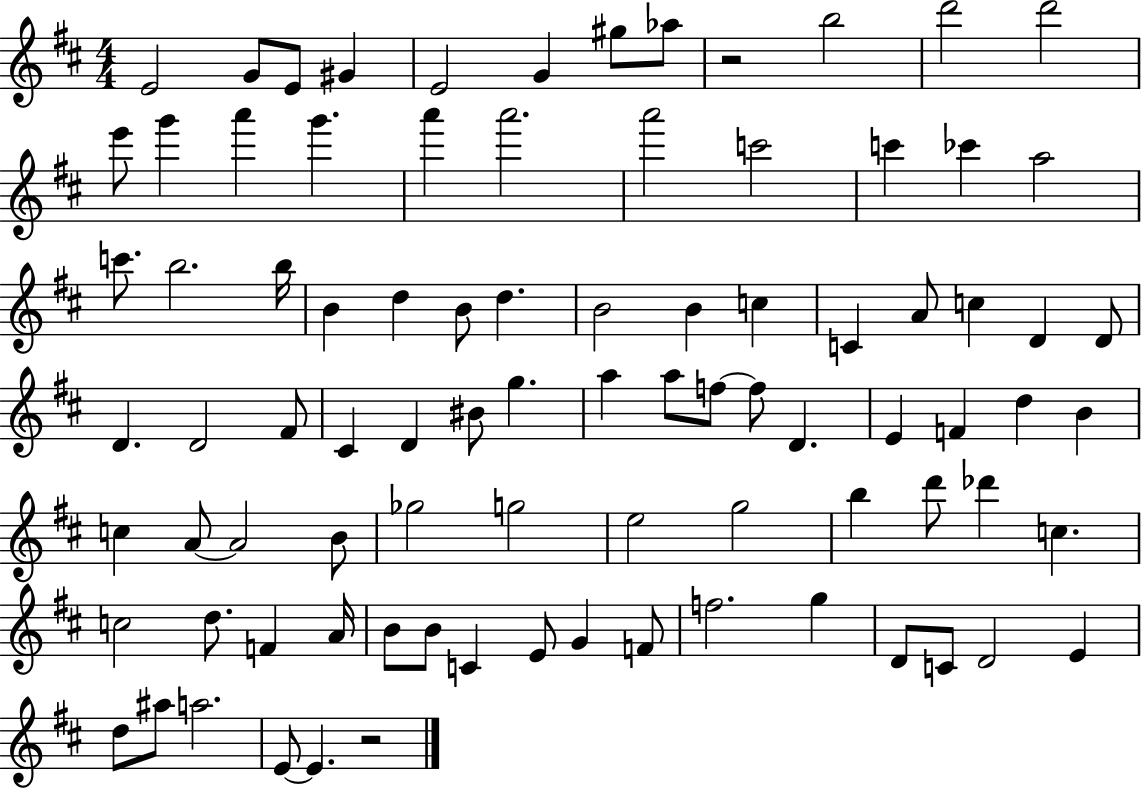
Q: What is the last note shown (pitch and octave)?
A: E4